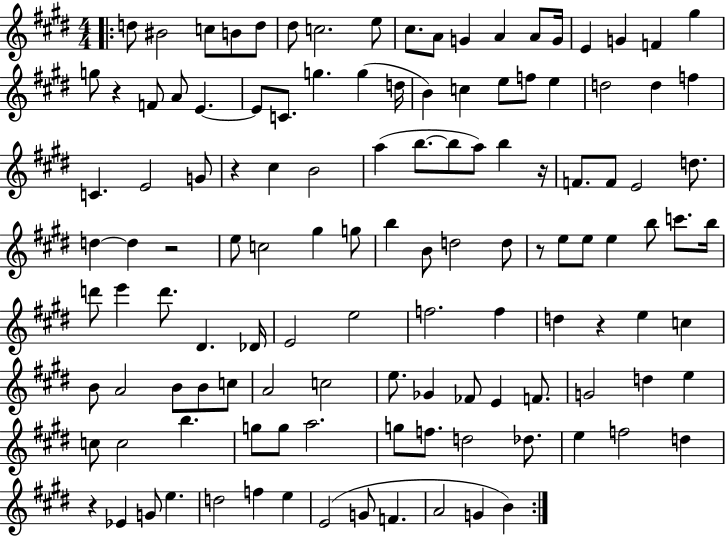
X:1
T:
M:4/4
L:1/8
K:E
|: =d ^B4 =c =B =d | d =c6 e | c3/2 A =G2 A2 A =G/2 | E2 =G2 =F2 ^g2 |
=g z2 =F A E3- | E =C3/2 =g3 (=g2 =d/2 | B2) =c2 e =f e2 | =d4 =d2 =f2 |
=C3 E4 =G | z2 c2 B4 | (a2 b3/2- b a) b2 z/2 | =F3/2 =F E4 =d3/2 |
=d2- =d2 z4 | e =c4 g2 =g | b2 B =d4 =d | z e e e2 b =c'3/2 b/2 |
=d' e'2 =d'3/2 ^D3 _D/2 | E4 e4 | =f6 =f2 | =d2 z2 e2 =c2 |
B A4 B B =c | A4 =c4 | e3/2 _G2 _F E2 =F3/2 | =G4 =d2 e2 |
=c =c4 b3 | =g =g a6 | =g =f3/2 =d4 _d3/2 | e2 =f4 =d2 |
z2 _E2 =G =e3 | =d4 =f2 e2 | (E4 =G =F3 | A4 =G2 B2) :|